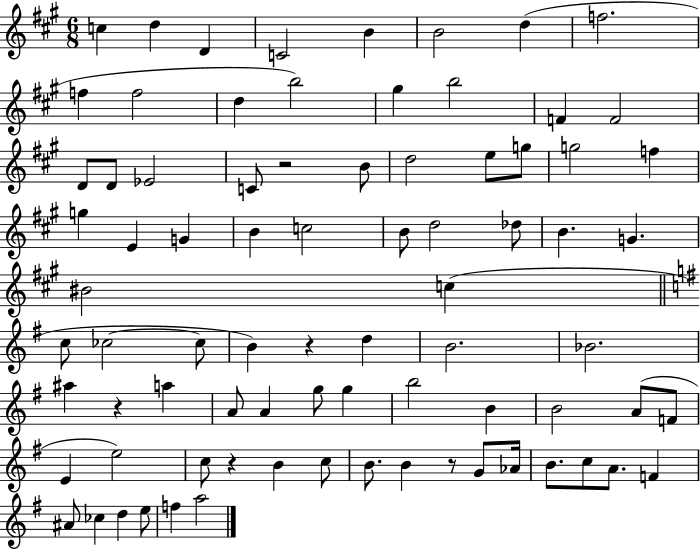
X:1
T:
M:6/8
L:1/8
K:A
=c2 d2 D2 | =C4 B2 | B4 (d2 | =f6 |
=f2 =f4 | d2 b4) | g2 b4 | =F2 =F4 |
D D _E4 | =C z4 B | d4 e =g | =g4 =f2 |
=g2 E2 =G2 | B2 =c4 | B d4 _d | B3 =G3 |
^B4 (=c2 ||
K:Em
c _c4- _c | B2) z2 d2 | B6 | _B6 |
^a2 z2 =a2 | A A2 g g2 | b4 B2 | B4 (A =F |
E2 e4) | c z2 B2 c | B3/2 B2 z G _A/2 | B3/2 c A3/2 =F2 |
^A _c2 d2 e | =f2 a4 |]